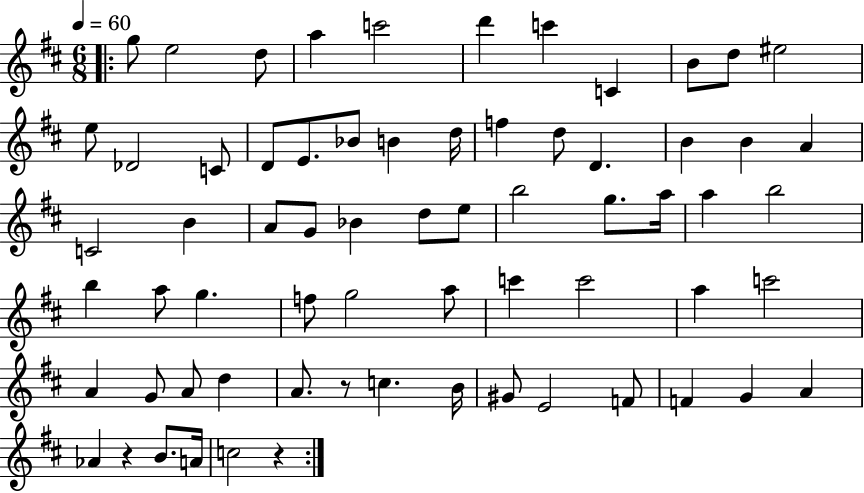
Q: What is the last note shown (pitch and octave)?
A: C5